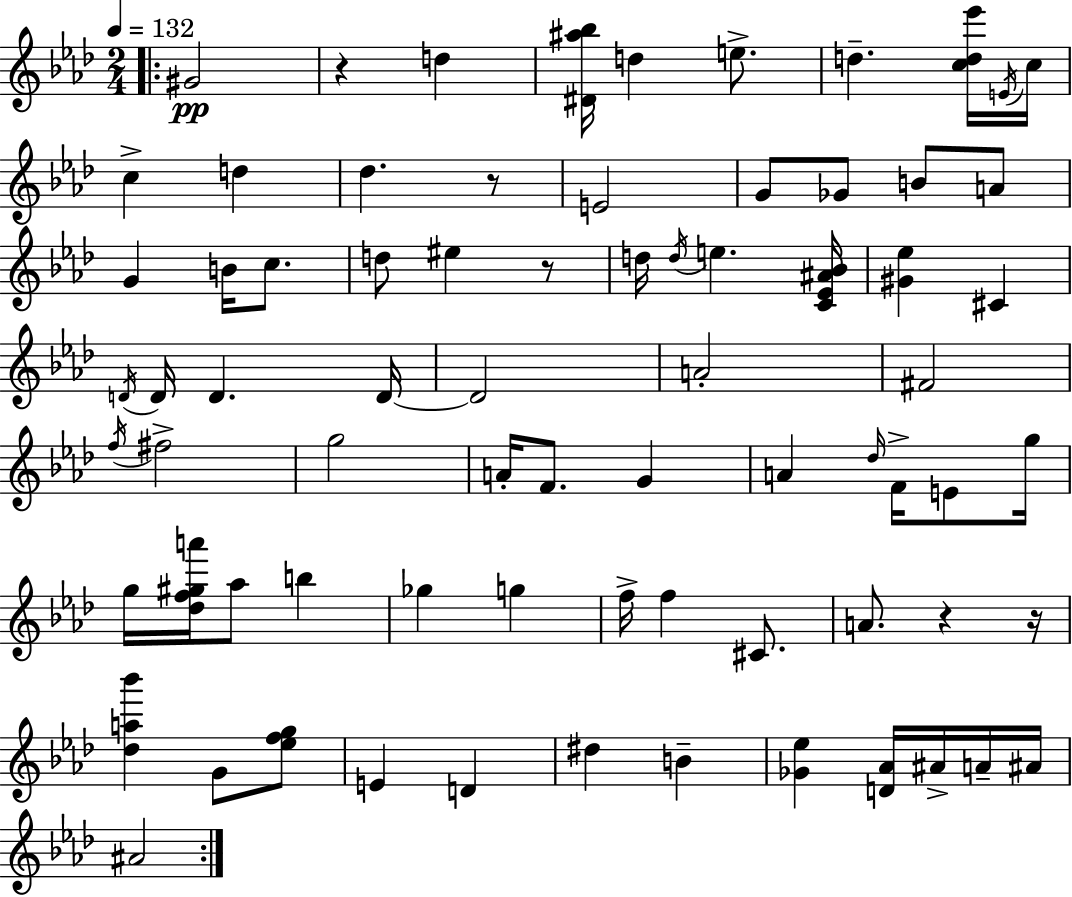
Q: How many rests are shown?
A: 5